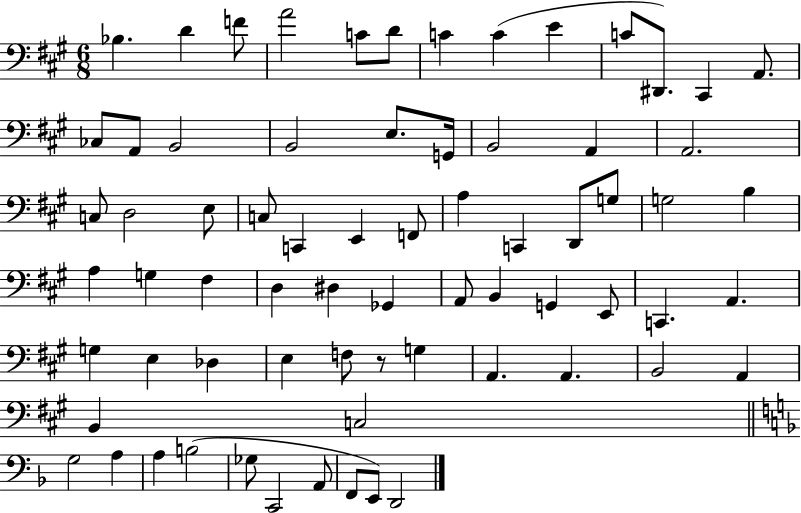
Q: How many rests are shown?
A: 1